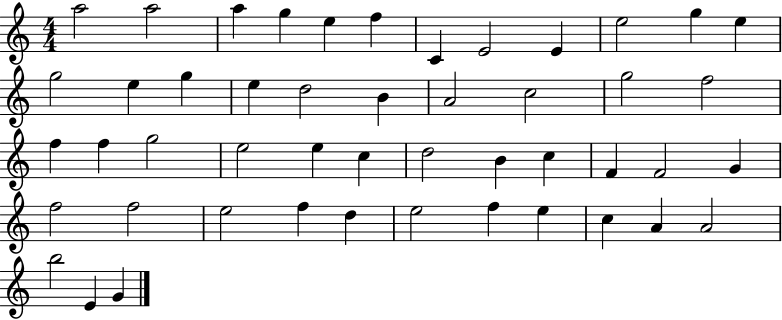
A5/h A5/h A5/q G5/q E5/q F5/q C4/q E4/h E4/q E5/h G5/q E5/q G5/h E5/q G5/q E5/q D5/h B4/q A4/h C5/h G5/h F5/h F5/q F5/q G5/h E5/h E5/q C5/q D5/h B4/q C5/q F4/q F4/h G4/q F5/h F5/h E5/h F5/q D5/q E5/h F5/q E5/q C5/q A4/q A4/h B5/h E4/q G4/q